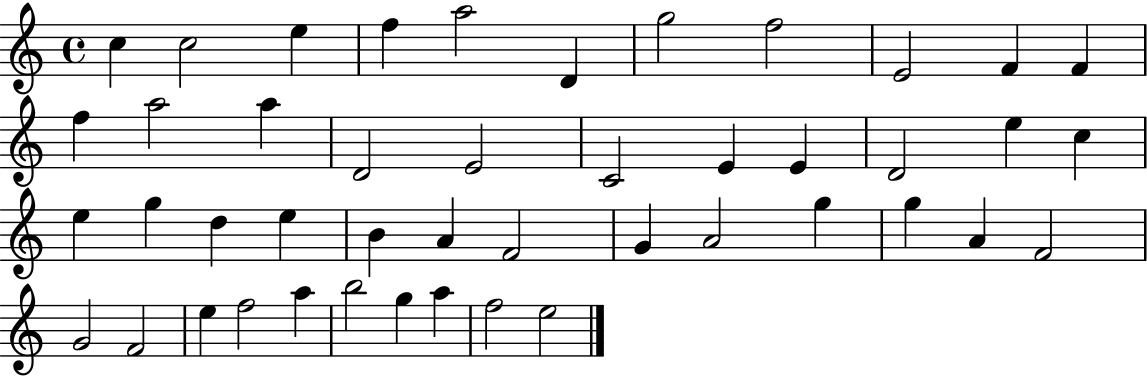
C5/q C5/h E5/q F5/q A5/h D4/q G5/h F5/h E4/h F4/q F4/q F5/q A5/h A5/q D4/h E4/h C4/h E4/q E4/q D4/h E5/q C5/q E5/q G5/q D5/q E5/q B4/q A4/q F4/h G4/q A4/h G5/q G5/q A4/q F4/h G4/h F4/h E5/q F5/h A5/q B5/h G5/q A5/q F5/h E5/h